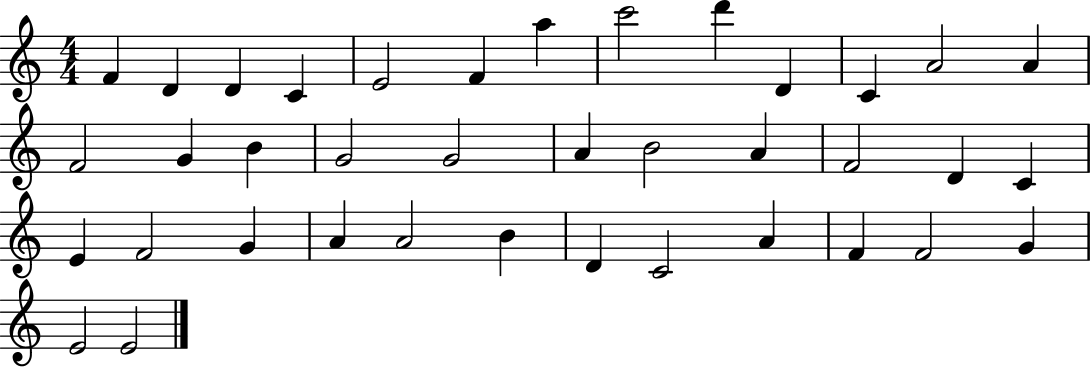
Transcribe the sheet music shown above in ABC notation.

X:1
T:
M:4/4
L:1/8
K:C
F2 D2 D2 C2 | E4 F2 a2 | c'4 d'2 D2 | C2 A4 A2 |
F4 G2 B2 | G4 G4 | A2 B4 A2 | F4 D2 C2 |
E2 F4 G2 | A2 A4 B2 | D2 C4 A2 | F2 F4 G2 |
E4 E4 |]